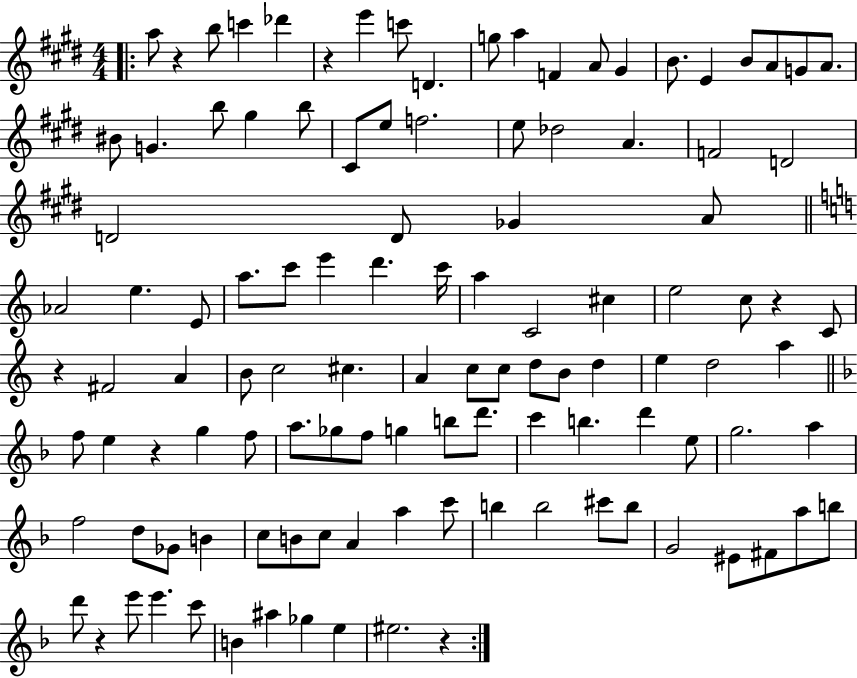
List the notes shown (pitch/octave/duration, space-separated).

A5/e R/q B5/e C6/q Db6/q R/q E6/q C6/e D4/q. G5/e A5/q F4/q A4/e G#4/q B4/e. E4/q B4/e A4/e G4/e A4/e. B#4/e G4/q. B5/e G#5/q B5/e C#4/e E5/e F5/h. E5/e Db5/h A4/q. F4/h D4/h D4/h D4/e Gb4/q A4/e Ab4/h E5/q. E4/e A5/e. C6/e E6/q D6/q. C6/s A5/q C4/h C#5/q E5/h C5/e R/q C4/e R/q F#4/h A4/q B4/e C5/h C#5/q. A4/q C5/e C5/e D5/e B4/e D5/q E5/q D5/h A5/q F5/e E5/q R/q G5/q F5/e A5/e. Gb5/e F5/e G5/q B5/e D6/e. C6/q B5/q. D6/q E5/e G5/h. A5/q F5/h D5/e Gb4/e B4/q C5/e B4/e C5/e A4/q A5/q C6/e B5/q B5/h C#6/e B5/e G4/h E#4/e F#4/e A5/e B5/e D6/e R/q E6/e E6/q. C6/e B4/q A#5/q Gb5/q E5/q E#5/h. R/q